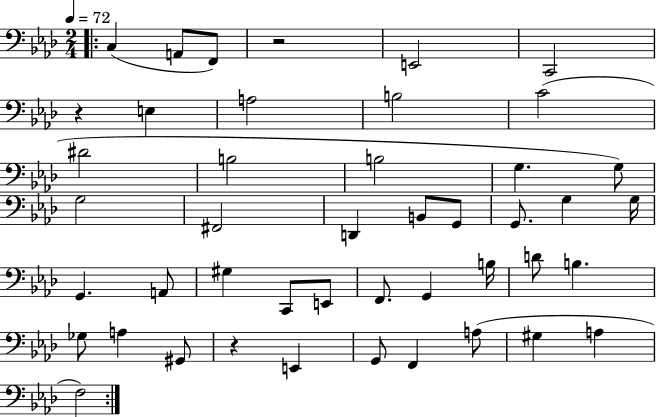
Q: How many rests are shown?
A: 3